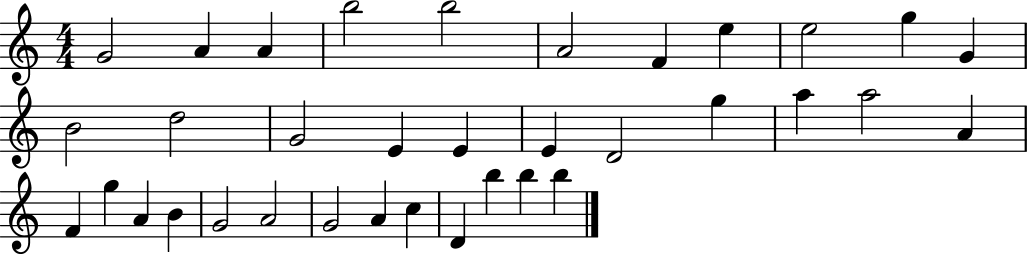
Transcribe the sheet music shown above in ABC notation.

X:1
T:
M:4/4
L:1/8
K:C
G4 A2 A2 | b4 b4 | A4 F2 e2 | e4 g2 G2 |
B4 d4 | G4 E2 E2 | E2 D4 g2 | a2 a4 A2 |
F2 g2 A2 B2 | G4 A4 | G4 A2 c2 | D2 b2 b2 b2 |]